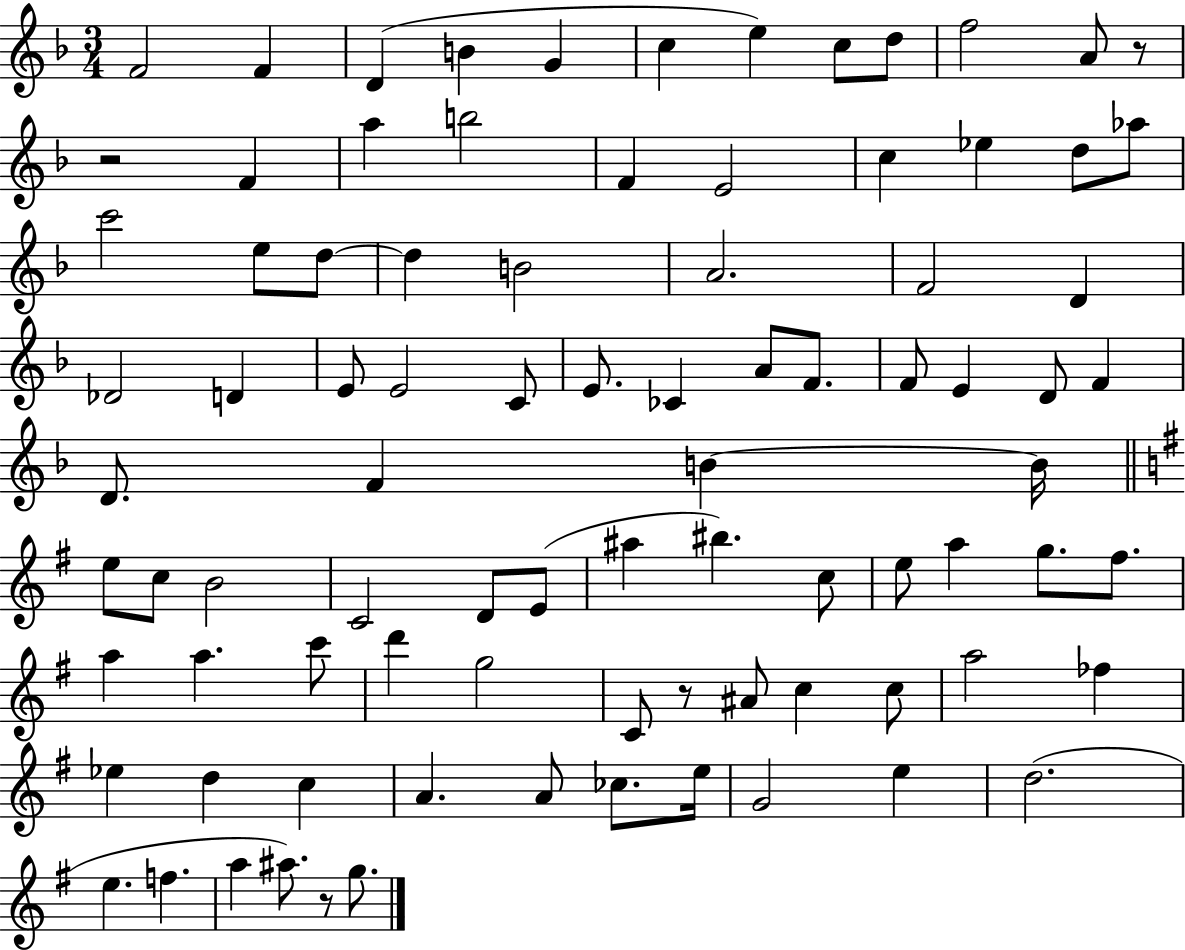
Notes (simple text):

F4/h F4/q D4/q B4/q G4/q C5/q E5/q C5/e D5/e F5/h A4/e R/e R/h F4/q A5/q B5/h F4/q E4/h C5/q Eb5/q D5/e Ab5/e C6/h E5/e D5/e D5/q B4/h A4/h. F4/h D4/q Db4/h D4/q E4/e E4/h C4/e E4/e. Cb4/q A4/e F4/e. F4/e E4/q D4/e F4/q D4/e. F4/q B4/q B4/s E5/e C5/e B4/h C4/h D4/e E4/e A#5/q B#5/q. C5/e E5/e A5/q G5/e. F#5/e. A5/q A5/q. C6/e D6/q G5/h C4/e R/e A#4/e C5/q C5/e A5/h Fb5/q Eb5/q D5/q C5/q A4/q. A4/e Cb5/e. E5/s G4/h E5/q D5/h. E5/q. F5/q. A5/q A#5/e. R/e G5/e.